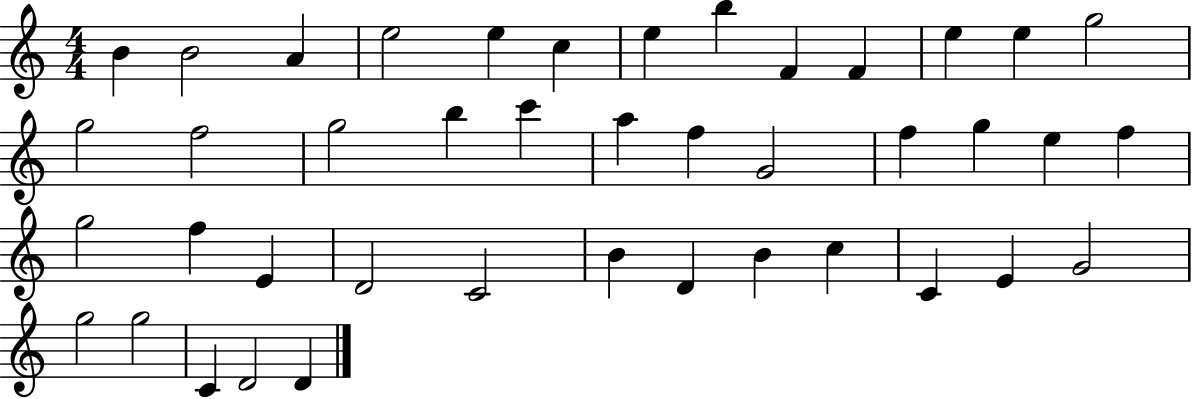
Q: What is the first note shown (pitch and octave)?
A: B4